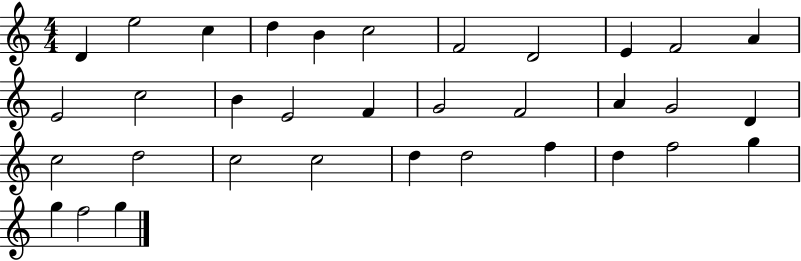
D4/q E5/h C5/q D5/q B4/q C5/h F4/h D4/h E4/q F4/h A4/q E4/h C5/h B4/q E4/h F4/q G4/h F4/h A4/q G4/h D4/q C5/h D5/h C5/h C5/h D5/q D5/h F5/q D5/q F5/h G5/q G5/q F5/h G5/q